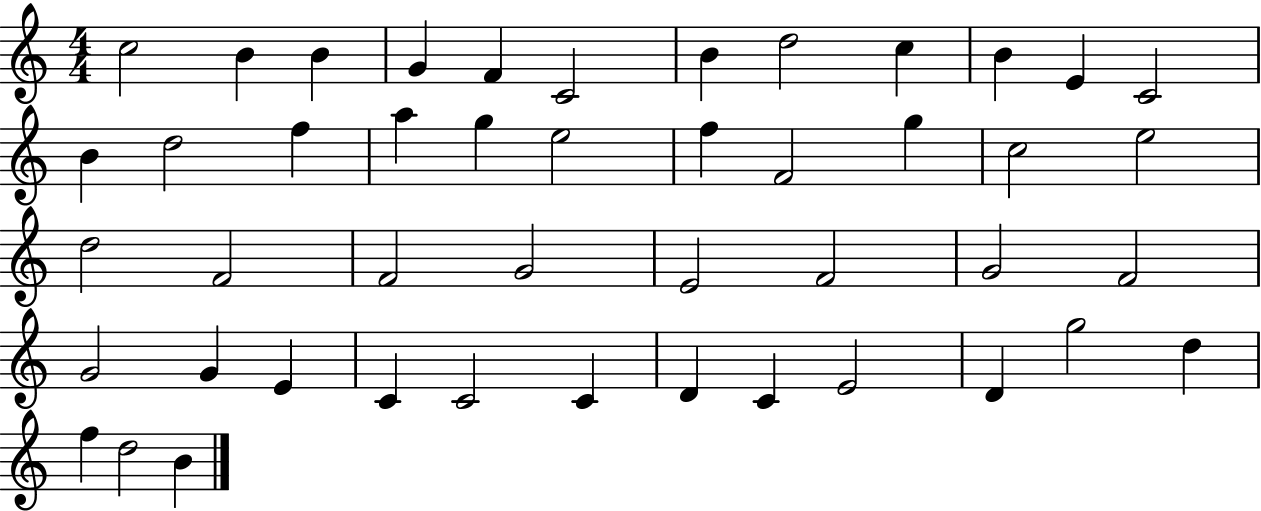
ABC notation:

X:1
T:
M:4/4
L:1/8
K:C
c4 B2 B2 | G2 F2 C4 | B2 d4 c2 | B2 E2 C4 |
B2 d4 f2 | a2 g2 e4 | f2 F4 g2 | c4 e4 |
d4 F4 | F4 G4 | E4 F4 | G4 F4 |
G4 G2 E2 | C2 C4 C2 | D2 C2 E4 | D2 g4 d2 |
f2 d4 B2 |]